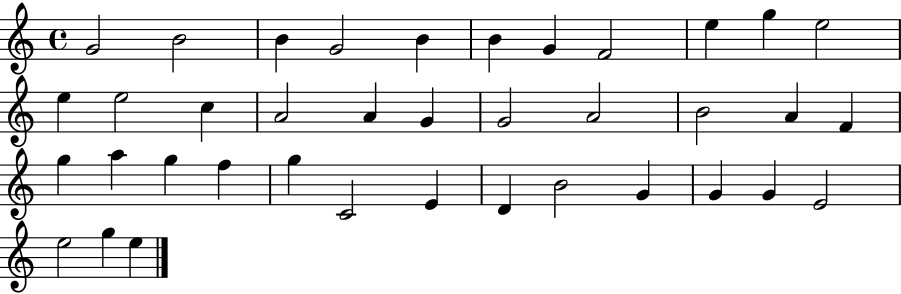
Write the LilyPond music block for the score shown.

{
  \clef treble
  \time 4/4
  \defaultTimeSignature
  \key c \major
  g'2 b'2 | b'4 g'2 b'4 | b'4 g'4 f'2 | e''4 g''4 e''2 | \break e''4 e''2 c''4 | a'2 a'4 g'4 | g'2 a'2 | b'2 a'4 f'4 | \break g''4 a''4 g''4 f''4 | g''4 c'2 e'4 | d'4 b'2 g'4 | g'4 g'4 e'2 | \break e''2 g''4 e''4 | \bar "|."
}